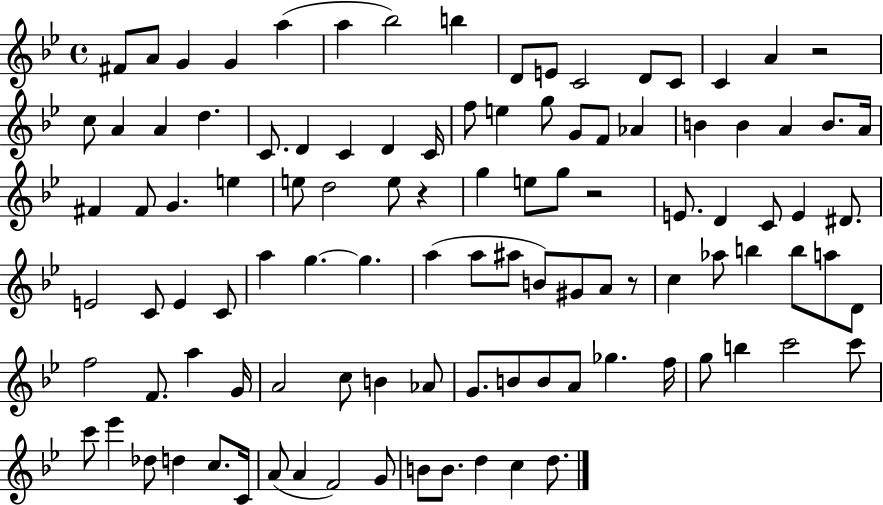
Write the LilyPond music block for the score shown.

{
  \clef treble
  \time 4/4
  \defaultTimeSignature
  \key bes \major
  fis'8 a'8 g'4 g'4 a''4( | a''4 bes''2) b''4 | d'8 e'8 c'2 d'8 c'8 | c'4 a'4 r2 | \break c''8 a'4 a'4 d''4. | c'8. d'4 c'4 d'4 c'16 | f''8 e''4 g''8 g'8 f'8 aes'4 | b'4 b'4 a'4 b'8. a'16 | \break fis'4 fis'8 g'4. e''4 | e''8 d''2 e''8 r4 | g''4 e''8 g''8 r2 | e'8. d'4 c'8 e'4 dis'8. | \break e'2 c'8 e'4 c'8 | a''4 g''4.~ g''4. | a''4( a''8 ais''8 b'8) gis'8 a'8 r8 | c''4 aes''8 b''4 b''8 a''8 d'8 | \break f''2 f'8. a''4 g'16 | a'2 c''8 b'4 aes'8 | g'8. b'8 b'8 a'8 ges''4. f''16 | g''8 b''4 c'''2 c'''8 | \break c'''8 ees'''4 des''8 d''4 c''8. c'16 | a'8( a'4 f'2) g'8 | b'8 b'8. d''4 c''4 d''8. | \bar "|."
}